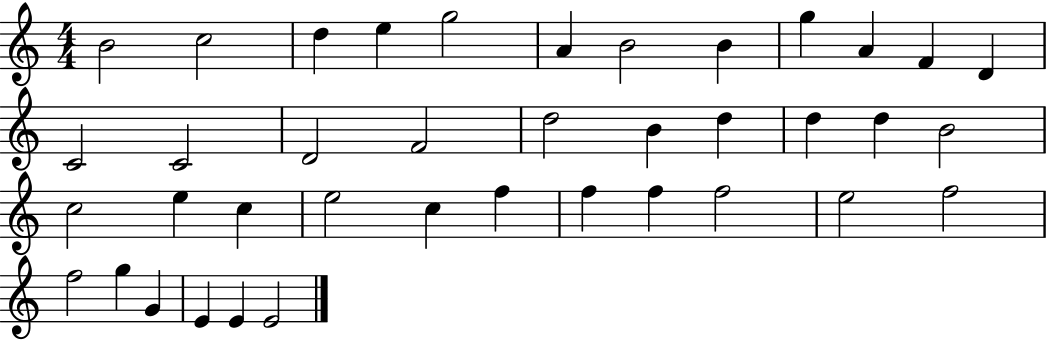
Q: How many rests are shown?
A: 0